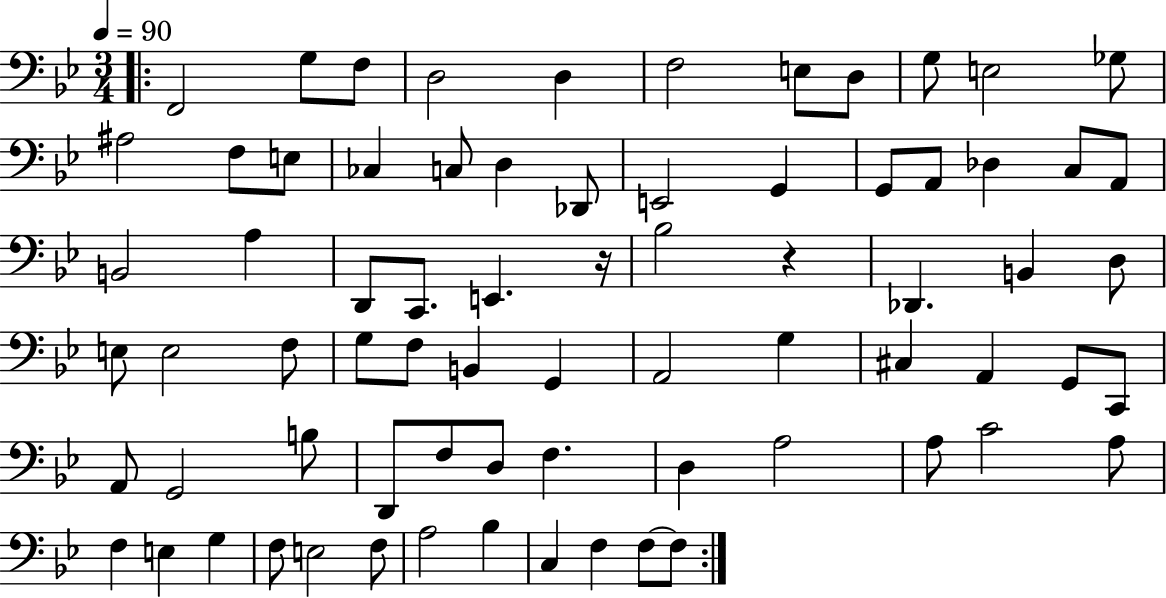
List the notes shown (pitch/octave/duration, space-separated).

F2/h G3/e F3/e D3/h D3/q F3/h E3/e D3/e G3/e E3/h Gb3/e A#3/h F3/e E3/e Cb3/q C3/e D3/q Db2/e E2/h G2/q G2/e A2/e Db3/q C3/e A2/e B2/h A3/q D2/e C2/e. E2/q. R/s Bb3/h R/q Db2/q. B2/q D3/e E3/e E3/h F3/e G3/e F3/e B2/q G2/q A2/h G3/q C#3/q A2/q G2/e C2/e A2/e G2/h B3/e D2/e F3/e D3/e F3/q. D3/q A3/h A3/e C4/h A3/e F3/q E3/q G3/q F3/e E3/h F3/e A3/h Bb3/q C3/q F3/q F3/e F3/e